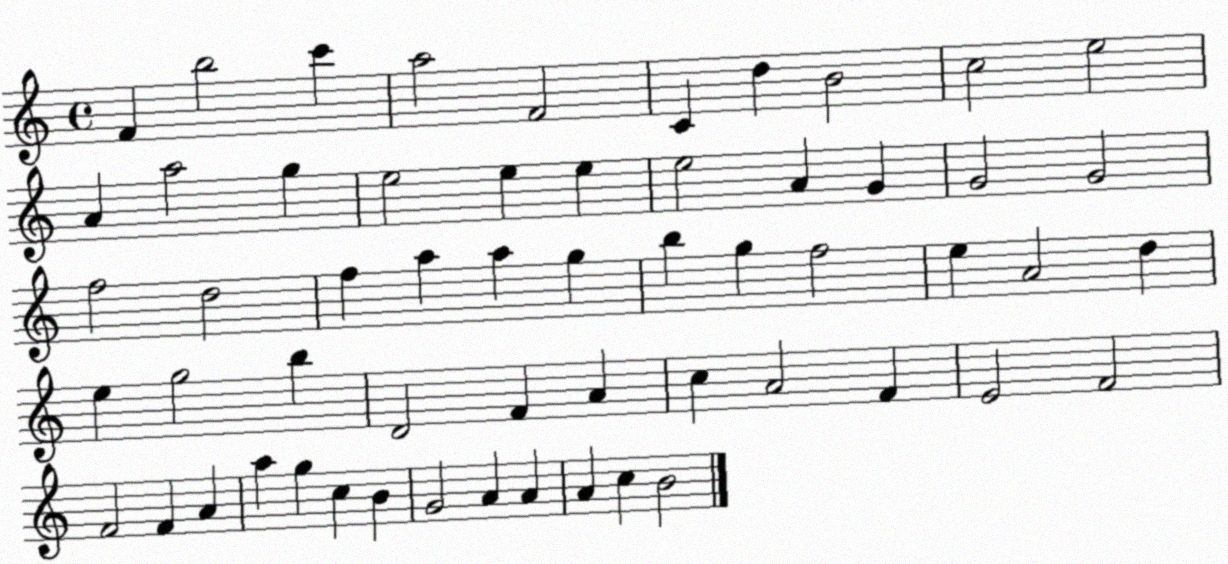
X:1
T:
M:C
L:1/8
K:C
F2 b4 c'2 | a4 F4 | C2 d2 B4 | c4 e4 |
A2 a4 g2 | e4 e2 e2 | e4 A2 G2 | G4 G4 |
f4 d4 | f2 a2 a2 g2 | b2 g2 f4 | e2 A4 d2 |
e2 g4 b2 | D4 F2 A2 | c2 A4 F2 | E4 F4 |
F4 F2 A2 | a2 g2 c2 B2 | G4 A2 A2 | A2 c2 B4 |]